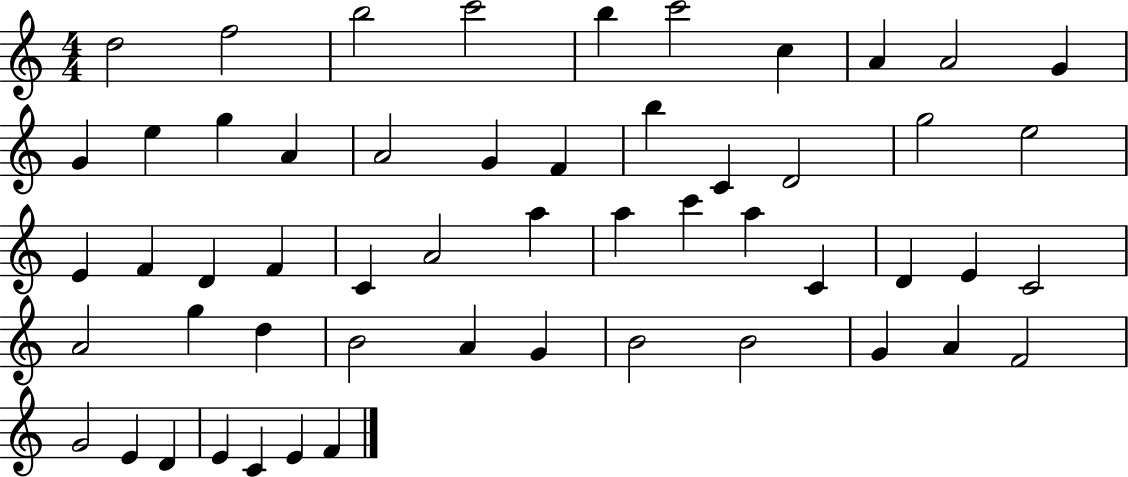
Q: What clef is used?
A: treble